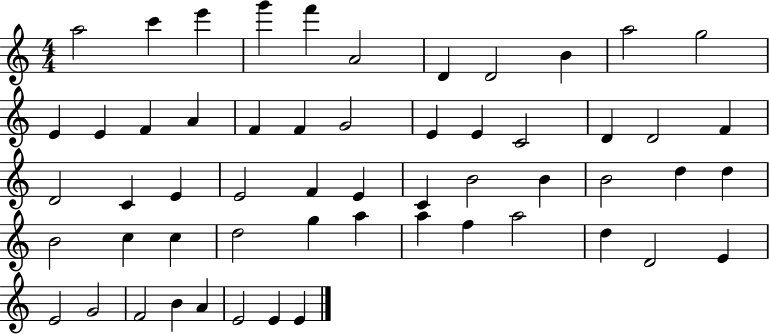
A5/h C6/q E6/q G6/q F6/q A4/h D4/q D4/h B4/q A5/h G5/h E4/q E4/q F4/q A4/q F4/q F4/q G4/h E4/q E4/q C4/h D4/q D4/h F4/q D4/h C4/q E4/q E4/h F4/q E4/q C4/q B4/h B4/q B4/h D5/q D5/q B4/h C5/q C5/q D5/h G5/q A5/q A5/q F5/q A5/h D5/q D4/h E4/q E4/h G4/h F4/h B4/q A4/q E4/h E4/q E4/q